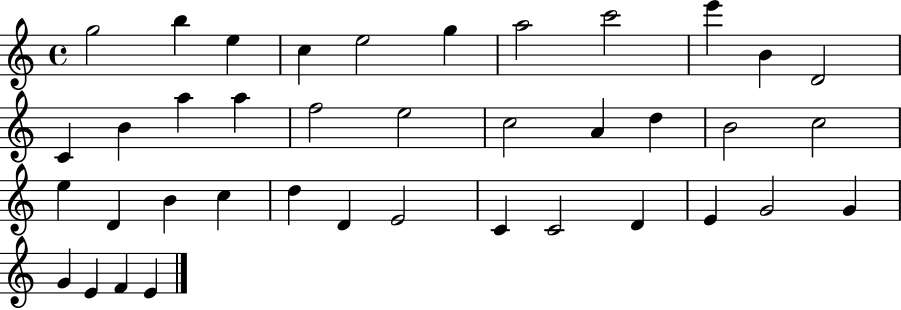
{
  \clef treble
  \time 4/4
  \defaultTimeSignature
  \key c \major
  g''2 b''4 e''4 | c''4 e''2 g''4 | a''2 c'''2 | e'''4 b'4 d'2 | \break c'4 b'4 a''4 a''4 | f''2 e''2 | c''2 a'4 d''4 | b'2 c''2 | \break e''4 d'4 b'4 c''4 | d''4 d'4 e'2 | c'4 c'2 d'4 | e'4 g'2 g'4 | \break g'4 e'4 f'4 e'4 | \bar "|."
}